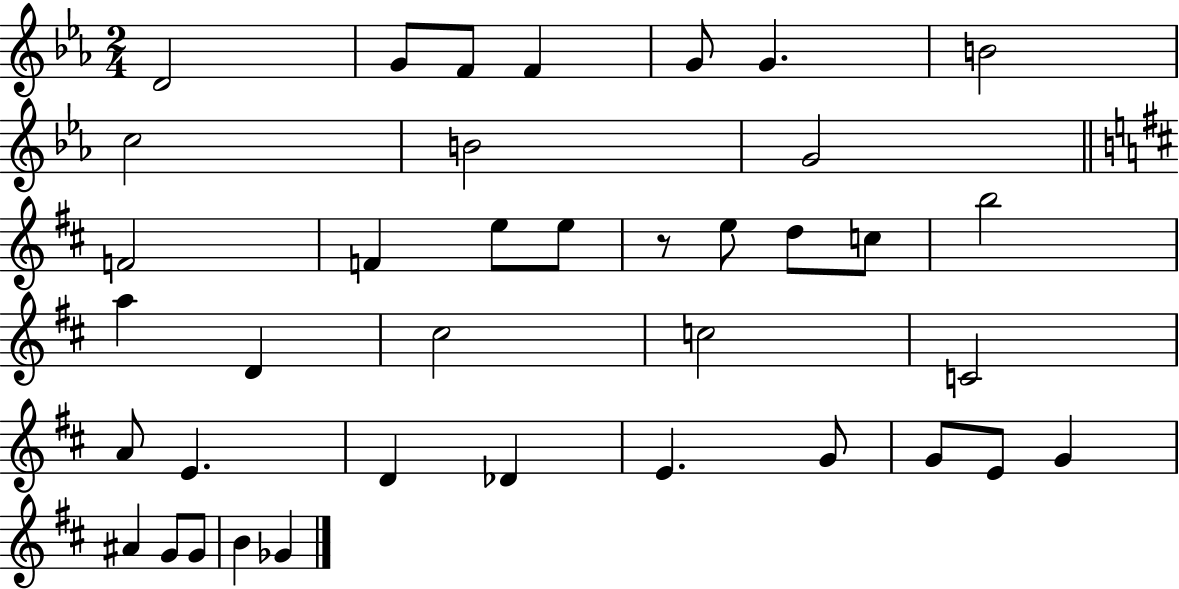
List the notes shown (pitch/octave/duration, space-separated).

D4/h G4/e F4/e F4/q G4/e G4/q. B4/h C5/h B4/h G4/h F4/h F4/q E5/e E5/e R/e E5/e D5/e C5/e B5/h A5/q D4/q C#5/h C5/h C4/h A4/e E4/q. D4/q Db4/q E4/q. G4/e G4/e E4/e G4/q A#4/q G4/e G4/e B4/q Gb4/q